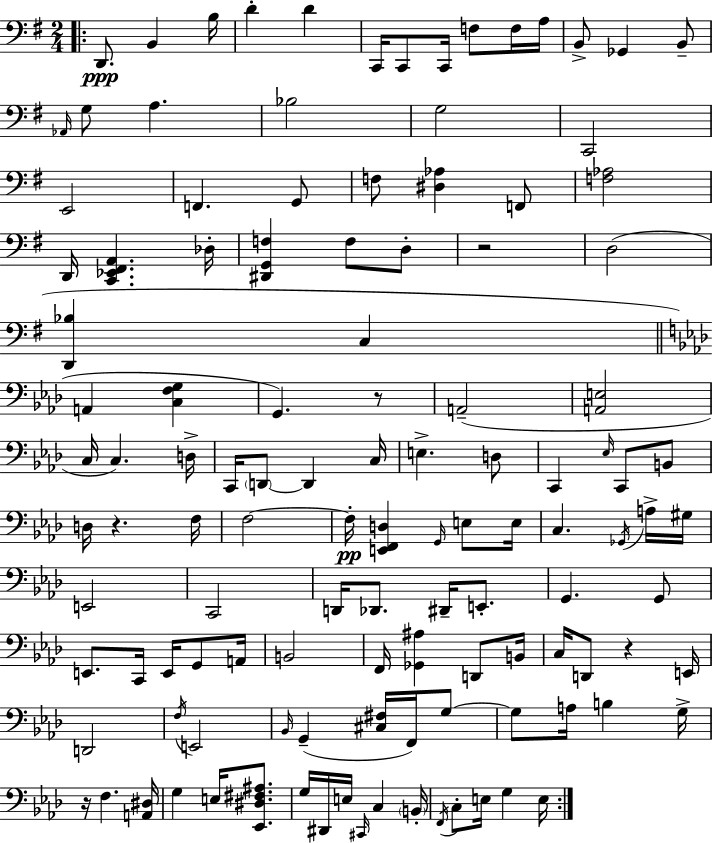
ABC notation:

X:1
T:
M:2/4
L:1/8
K:G clef=bass
|: !ppp!D,,3/2 B,,2 B,/2 | .D2 D2 | C,,/2 C,, C,,/2 =F, =F,/2 A,/2 | !accent!B,, _G,,2 !tenuto!B,, |
{_A,,/2} G, =A,3 | _B,4 | G,4 | C,,4 |
E,,4 | =F,,3 G,, | =F, [^D,_A,]2 =F,, | [=F,_A,]4 |
D,,/2 [C,,_E,,F,,A,,]3 ._D,/2 | [^D,,G,,=F,]2 =F, .=D, | z4 | (D,4 |
[D,,_B,]2 C,2 ||
K:Ab clef=bass
=A,,2 [C,F,G,]2 | G,,3) z | (!tenuto!=A,,4 | [=A,,=E,]4 |
C,/2 C,3) !accent!=D,/2 | C,,/2 =D,,- =D,,2 C,/2 | !accent!=E,3 =D, | C,,2 {E,/2} C,, =B,, |
=D,/2 z3 F,/2 | F,4- | !pp!.F,/2 [=E,,F,,=D,]2 {G,,/2} =E, =E,/2 | C,3 {/_G,,/2} !accent!=A,/2 ^G,/2 |
=E,,4 | C,,4 | =D,,/2 _D,,3/2 !tenuto!^D,,/2 .=E,,3/2 | G,,3 G,, |
=E,,3/2 C,,/2 =E,,/2 G,, =A,,/2 | =B,,4 | F,,/2 [_G,,^A,]2 =D,, =B,,/2 | C,/2 =D,, z2 =E,,/2 |
=D,,4 | {/F,/2} =E,,4 | {B,,/2} (!tenuto!G,,2 [^C,^F,]/2 =F,,/2) G,- | G, =A,/2 =B,2 !accent!G,/2 |
z/2 F,3 [=A,,^D,]/2 | G,2 =E,/2 [_E,,^D,^F,^A,]3/2 | G,/2 ^D,,/2 =E,/2 {^C,,/2} =C,2 .=B,,/2 | {/F,,/2} .C, =E,/2 G,2 =E,/2 :|